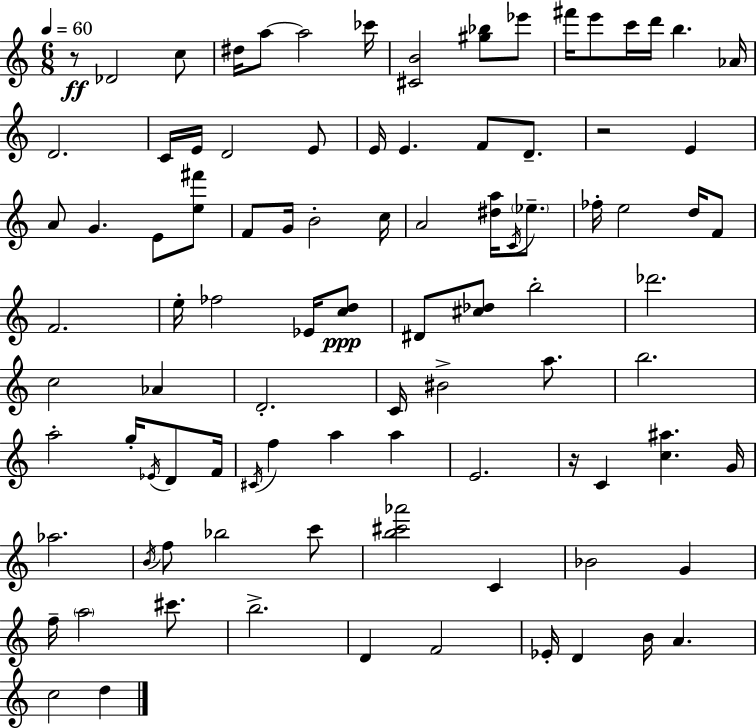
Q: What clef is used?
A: treble